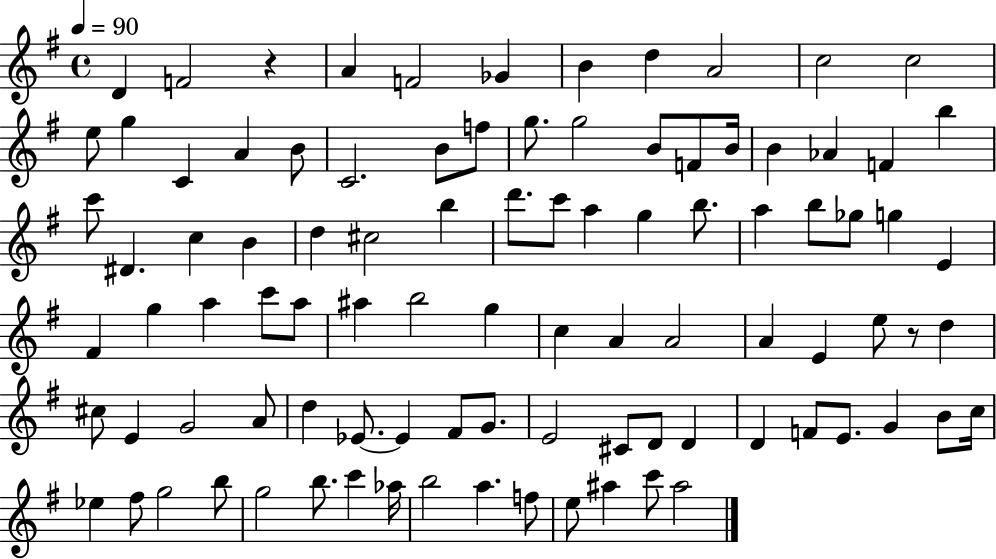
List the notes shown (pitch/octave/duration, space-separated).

D4/q F4/h R/q A4/q F4/h Gb4/q B4/q D5/q A4/h C5/h C5/h E5/e G5/q C4/q A4/q B4/e C4/h. B4/e F5/e G5/e. G5/h B4/e F4/e B4/s B4/q Ab4/q F4/q B5/q C6/e D#4/q. C5/q B4/q D5/q C#5/h B5/q D6/e. C6/e A5/q G5/q B5/e. A5/q B5/e Gb5/e G5/q E4/q F#4/q G5/q A5/q C6/e A5/e A#5/q B5/h G5/q C5/q A4/q A4/h A4/q E4/q E5/e R/e D5/q C#5/e E4/q G4/h A4/e D5/q Eb4/e. Eb4/q F#4/e G4/e. E4/h C#4/e D4/e D4/q D4/q F4/e E4/e. G4/q B4/e C5/s Eb5/q F#5/e G5/h B5/e G5/h B5/e. C6/q Ab5/s B5/h A5/q. F5/e E5/e A#5/q C6/e A#5/h